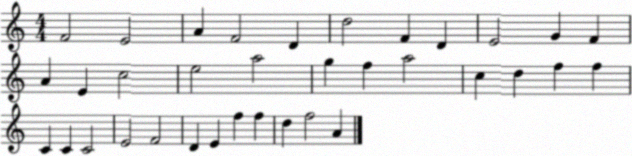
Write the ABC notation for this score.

X:1
T:
M:4/4
L:1/8
K:C
F4 E4 | A2 F4 D2 | d4 F2 D2 | E4 G2 F2 |
A2 E2 c4 | e4 a4 | g2 f2 a4 | c2 d2 f2 f2 |
C2 C2 C4 | E4 F4 | D2 E2 f2 f2 | d2 f4 A2 |]